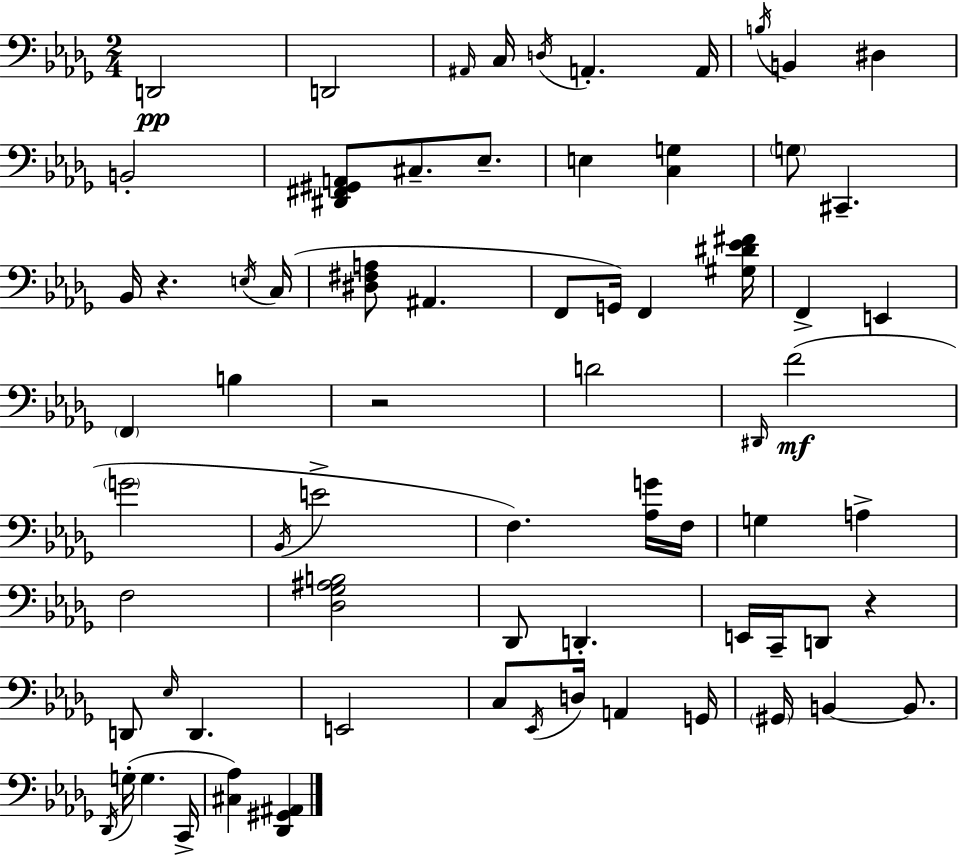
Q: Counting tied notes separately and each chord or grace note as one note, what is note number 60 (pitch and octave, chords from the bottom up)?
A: B2